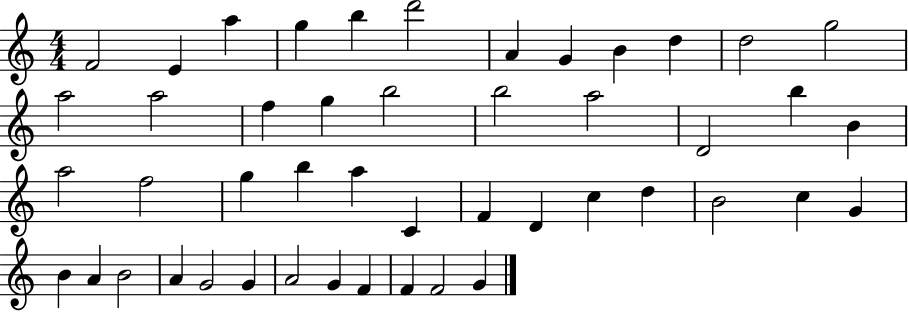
F4/h E4/q A5/q G5/q B5/q D6/h A4/q G4/q B4/q D5/q D5/h G5/h A5/h A5/h F5/q G5/q B5/h B5/h A5/h D4/h B5/q B4/q A5/h F5/h G5/q B5/q A5/q C4/q F4/q D4/q C5/q D5/q B4/h C5/q G4/q B4/q A4/q B4/h A4/q G4/h G4/q A4/h G4/q F4/q F4/q F4/h G4/q